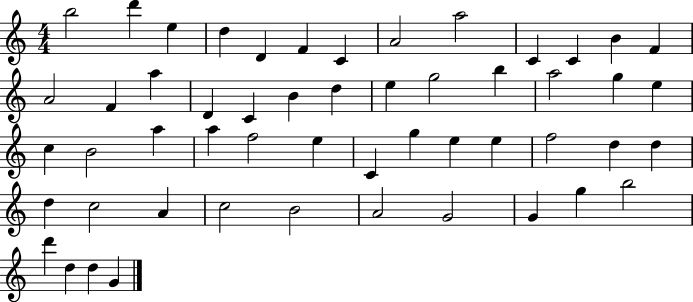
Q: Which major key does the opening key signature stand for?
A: C major